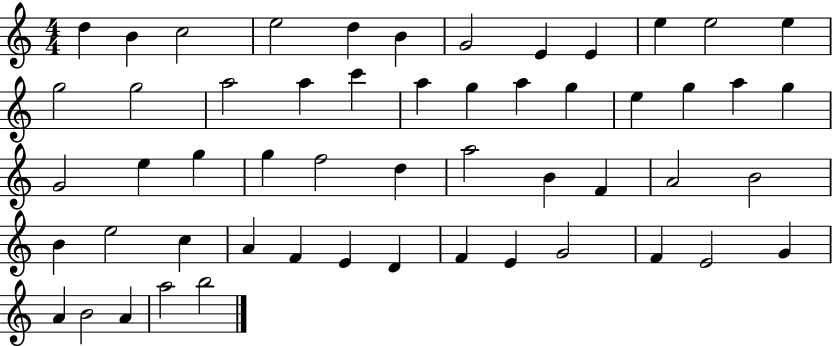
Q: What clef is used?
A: treble